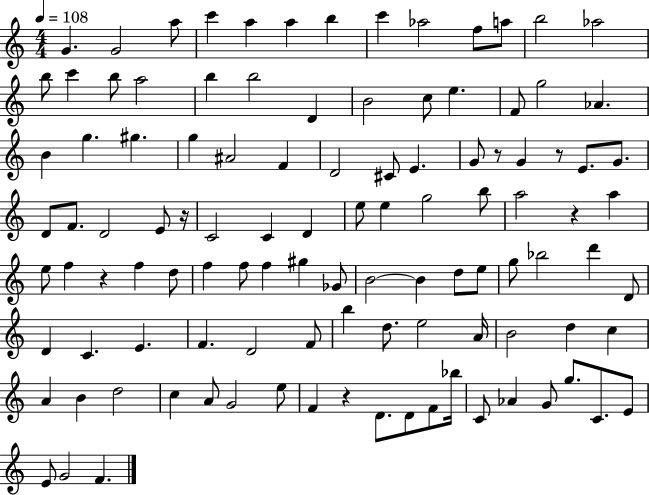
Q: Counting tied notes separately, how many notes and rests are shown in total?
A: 109